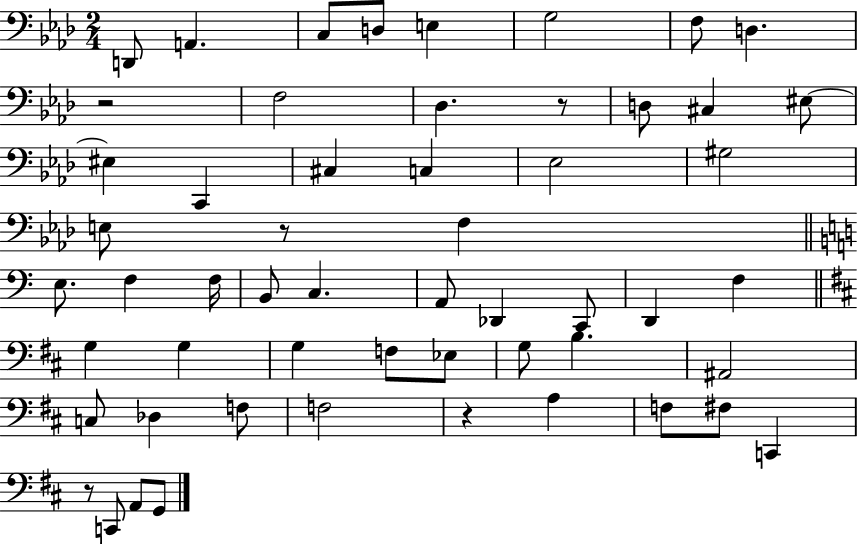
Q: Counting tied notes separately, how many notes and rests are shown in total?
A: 55